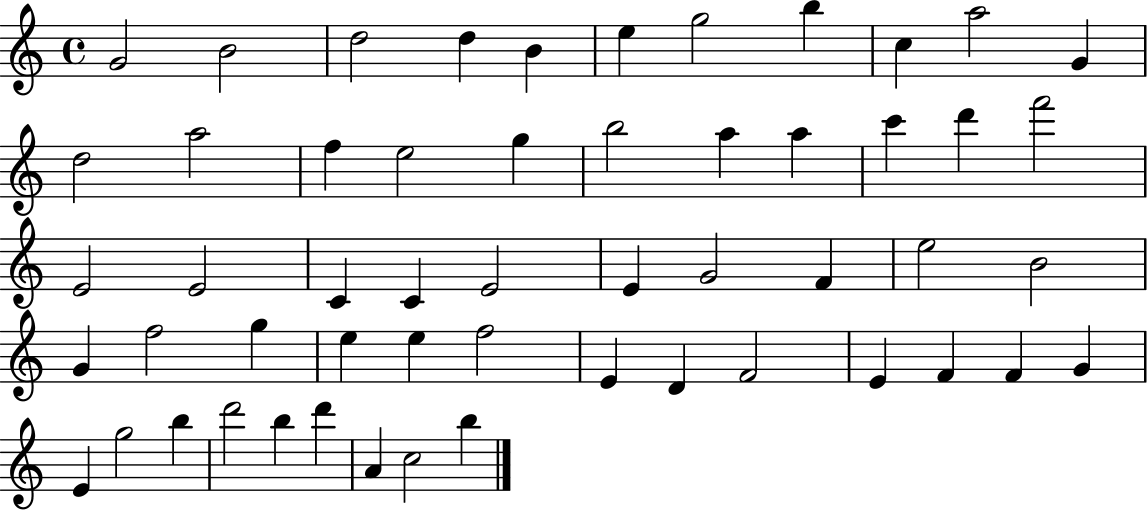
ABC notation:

X:1
T:
M:C
L:1/8
K:C
G4 B4 | d4 d2 B2 | e2 g4 b2 | c2 a4 G2 |
d4 a4 | f2 e4 g2 | b4 a2 a2 | c'2 d'2 f'4 |
E4 E4 | C2 C2 E4 | E2 G4 F2 | e4 B4 |
G2 f4 g2 | e2 e2 f4 | E2 D2 F4 | E2 F2 F2 G2 |
E2 g4 b2 | d'4 b2 d'2 | A2 c4 b2 |]